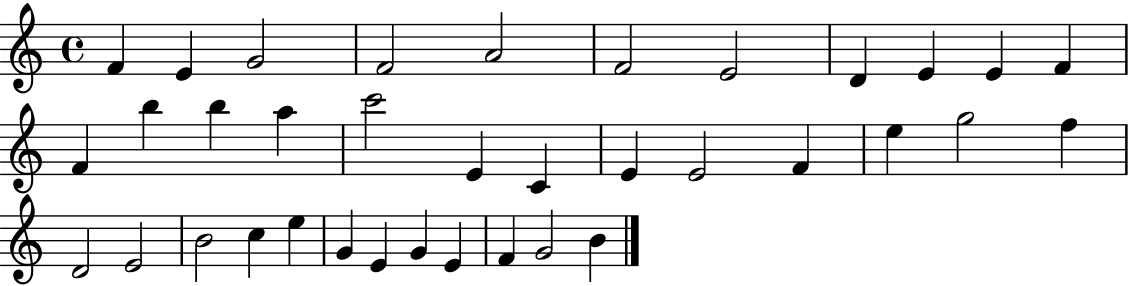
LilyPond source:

{
  \clef treble
  \time 4/4
  \defaultTimeSignature
  \key c \major
  f'4 e'4 g'2 | f'2 a'2 | f'2 e'2 | d'4 e'4 e'4 f'4 | \break f'4 b''4 b''4 a''4 | c'''2 e'4 c'4 | e'4 e'2 f'4 | e''4 g''2 f''4 | \break d'2 e'2 | b'2 c''4 e''4 | g'4 e'4 g'4 e'4 | f'4 g'2 b'4 | \break \bar "|."
}